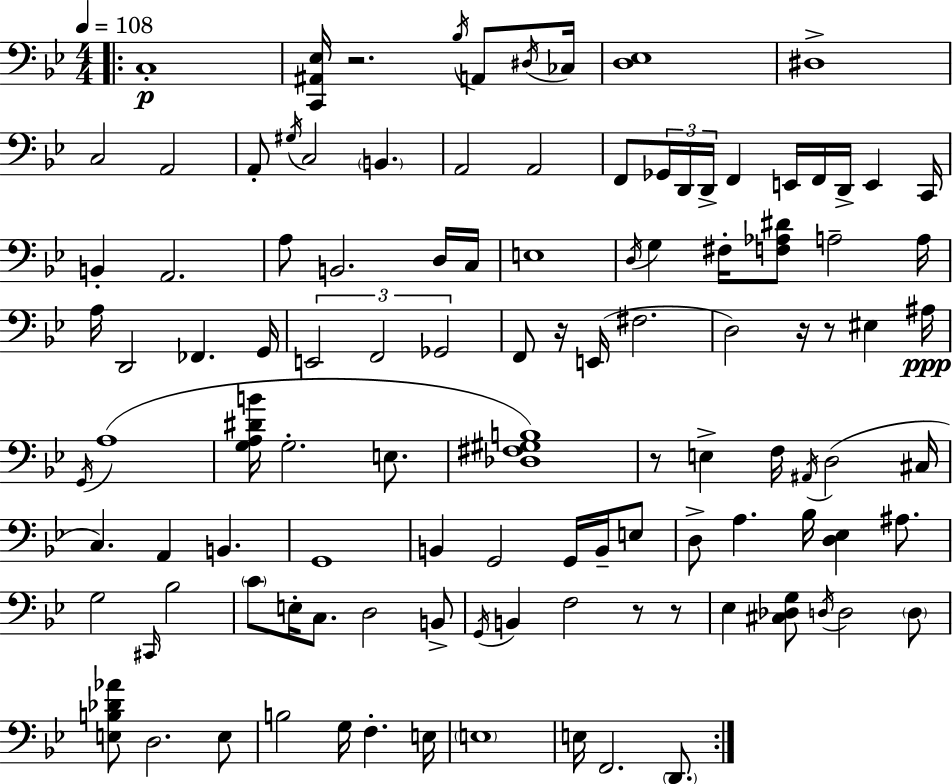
{
  \clef bass
  \numericTimeSignature
  \time 4/4
  \key g \minor
  \tempo 4 = 108
  \repeat volta 2 { \bar ".|:" c1-.\p | <c, ais, ees>16 r2. \acciaccatura { bes16 } a,8 \acciaccatura { dis16 } ces16 | <d ees>1 | dis1-> | \break c2 a,2 | a,8-. \acciaccatura { gis16 } c2 \parenthesize b,4. | a,2 a,2 | f,8 \tuplet 3/2 { ges,16 d,16 d,16-> } f,4 e,16 f,16 d,16-> e,4 c,16 | \break b,4-. a,2. | a8 b,2. d16 c16 | e1 | \acciaccatura { d16 } g4 fis16-. <f aes dis'>8 a2-- a16 | \break a16 d,2 fes,4. g,16 | \tuplet 3/2 { e,2 f,2 ges,2 } | f,8 r16 e,16( fis2. | d2) r16 r8 eis4 ais16\ppp | \break \acciaccatura { g,16 } a1( | <g a dis' b'>16 g2.-. e8. | <des fis gis b>1) | r8 e4-> f16 \acciaccatura { ais,16 } d2( cis16 | \break c4.) a,4 b,4. | g,1 | b,4 g,2 g,16 b,16-- e8 | d8-> a4. bes16 <d ees>4 ais8. | \break g2 \grace { cis,16 } bes2 | \parenthesize c'8 e16-. c8. d2 b,8-> | \acciaccatura { g,16 } b,4 f2 r8 r8 | ees4 <cis des g>8 \acciaccatura { d16 } d2 \parenthesize d8 | \break <e b des' aes'>8 d2. e8 | b2 g16 f4.-. e16 | \parenthesize e1 | e16 f,2. \parenthesize d,8. | \break }
}